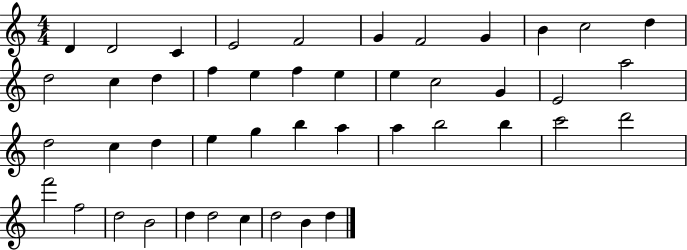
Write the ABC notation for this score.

X:1
T:
M:4/4
L:1/8
K:C
D2 D4 C2 | E4 F4 | G2 F4 G2 | B2 c4 d2 |
d4 c2 d2 | f2 e2 f2 e2 | e2 c4 G2 | E4 a4 |
d4 c2 d2 | e2 g2 b2 a2 | a2 b4 b2 | c'4 d'4 |
f'4 f4 | d4 B4 | d2 d4 c2 | d4 B2 d2 |]